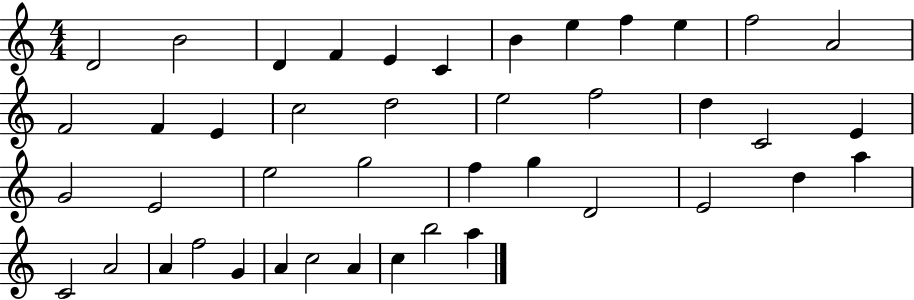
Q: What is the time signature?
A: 4/4